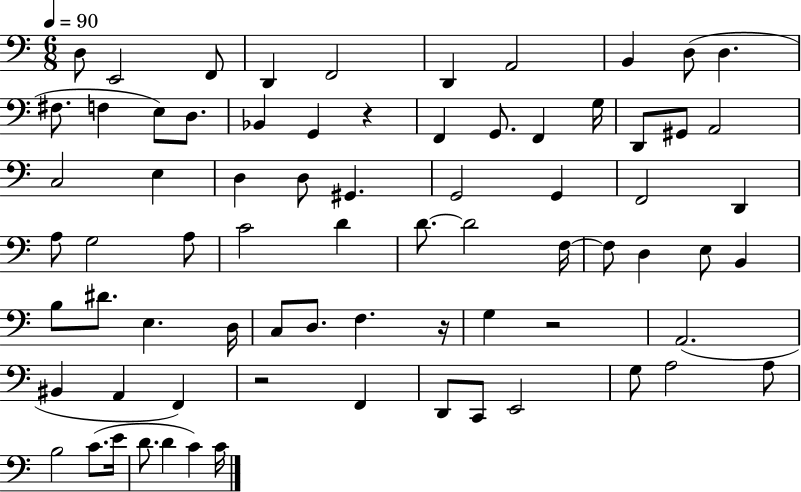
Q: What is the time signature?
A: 6/8